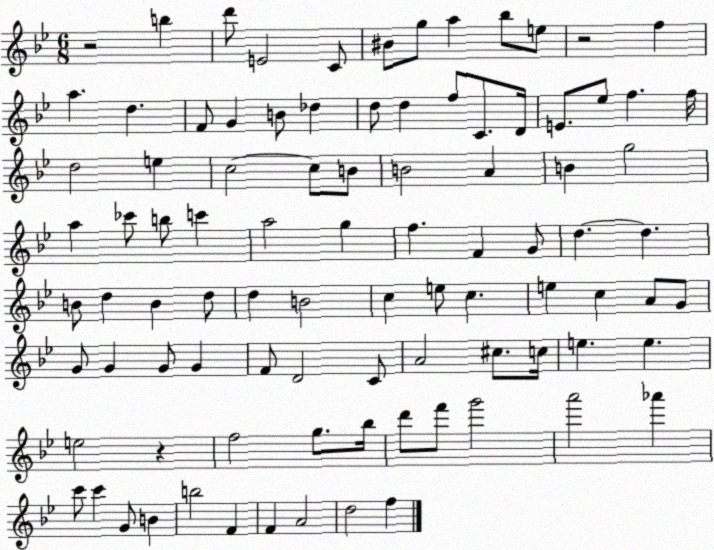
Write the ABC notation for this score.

X:1
T:
M:6/8
L:1/8
K:Bb
z4 =b2 | d' =E4 C | ^B g a2 _b =e | z4 f2 |
a3 d3 | F G2 =B _d2 | d d2 f C3/2 D/2 | =E3/2 _e f3 f/2 |
d4 =e2 | c4- c =B | =B4 A2 | =B2 g4 |
a2 _c' =b =c'2 | a4 g2 | f3 F2 G | d3- d3 |
=B d2 =B2 d | d2 =B4 | c2 =e c3 | =e2 c2 A G |
G G2 G G2 | F D4 C | A4 ^c3/2 =c/2 | =e3 =e3 |
=e4 z2 | f4 g3/2 b/2 | d' f' g'4 | a'4 _a'2 |
c' c'2 G =B2 | =b4 F2 | F2 A4 | d4 f2 |]